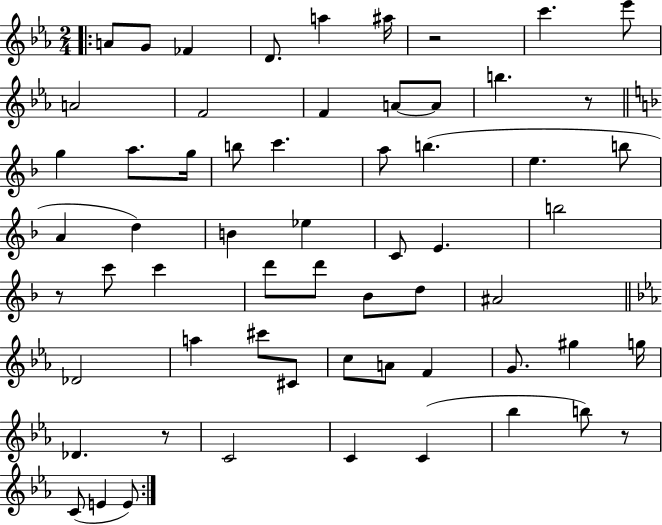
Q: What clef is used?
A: treble